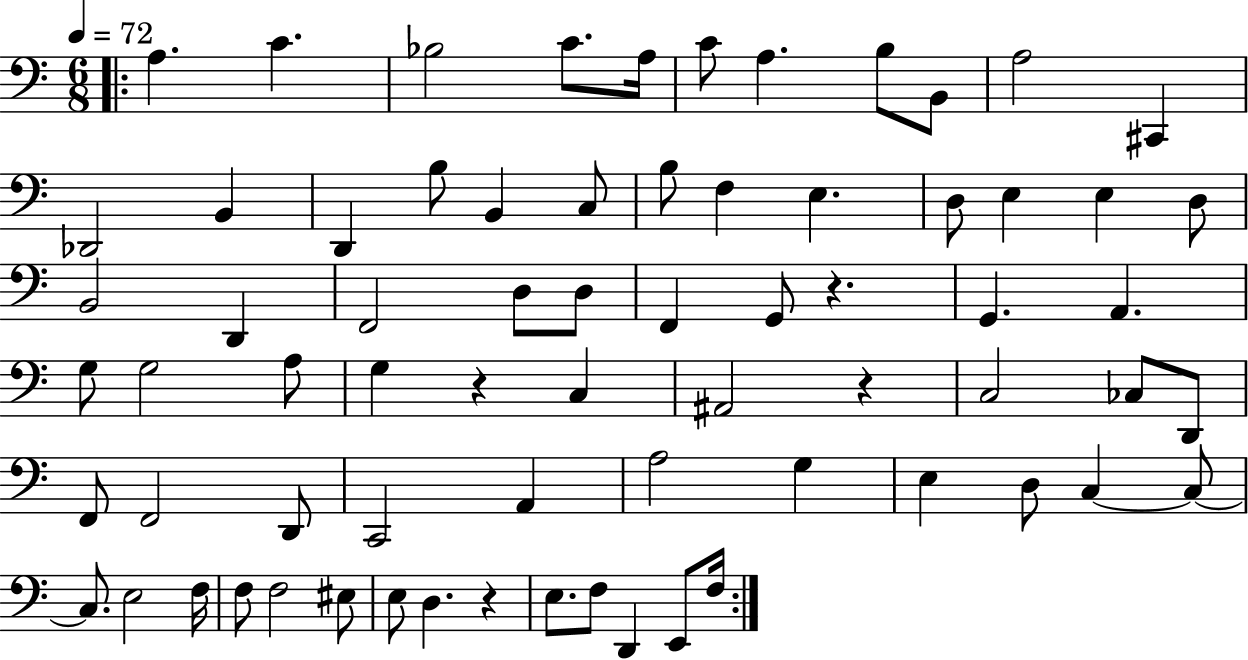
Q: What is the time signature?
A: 6/8